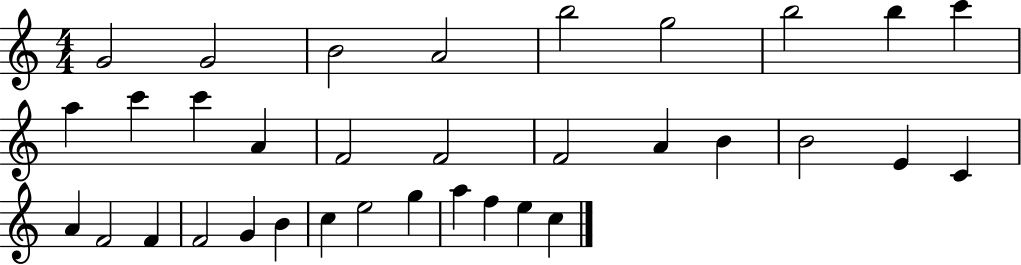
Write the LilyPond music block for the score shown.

{
  \clef treble
  \numericTimeSignature
  \time 4/4
  \key c \major
  g'2 g'2 | b'2 a'2 | b''2 g''2 | b''2 b''4 c'''4 | \break a''4 c'''4 c'''4 a'4 | f'2 f'2 | f'2 a'4 b'4 | b'2 e'4 c'4 | \break a'4 f'2 f'4 | f'2 g'4 b'4 | c''4 e''2 g''4 | a''4 f''4 e''4 c''4 | \break \bar "|."
}